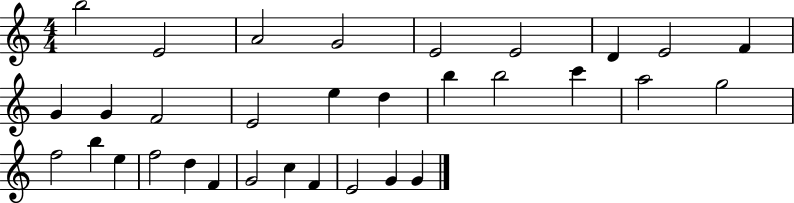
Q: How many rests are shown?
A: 0